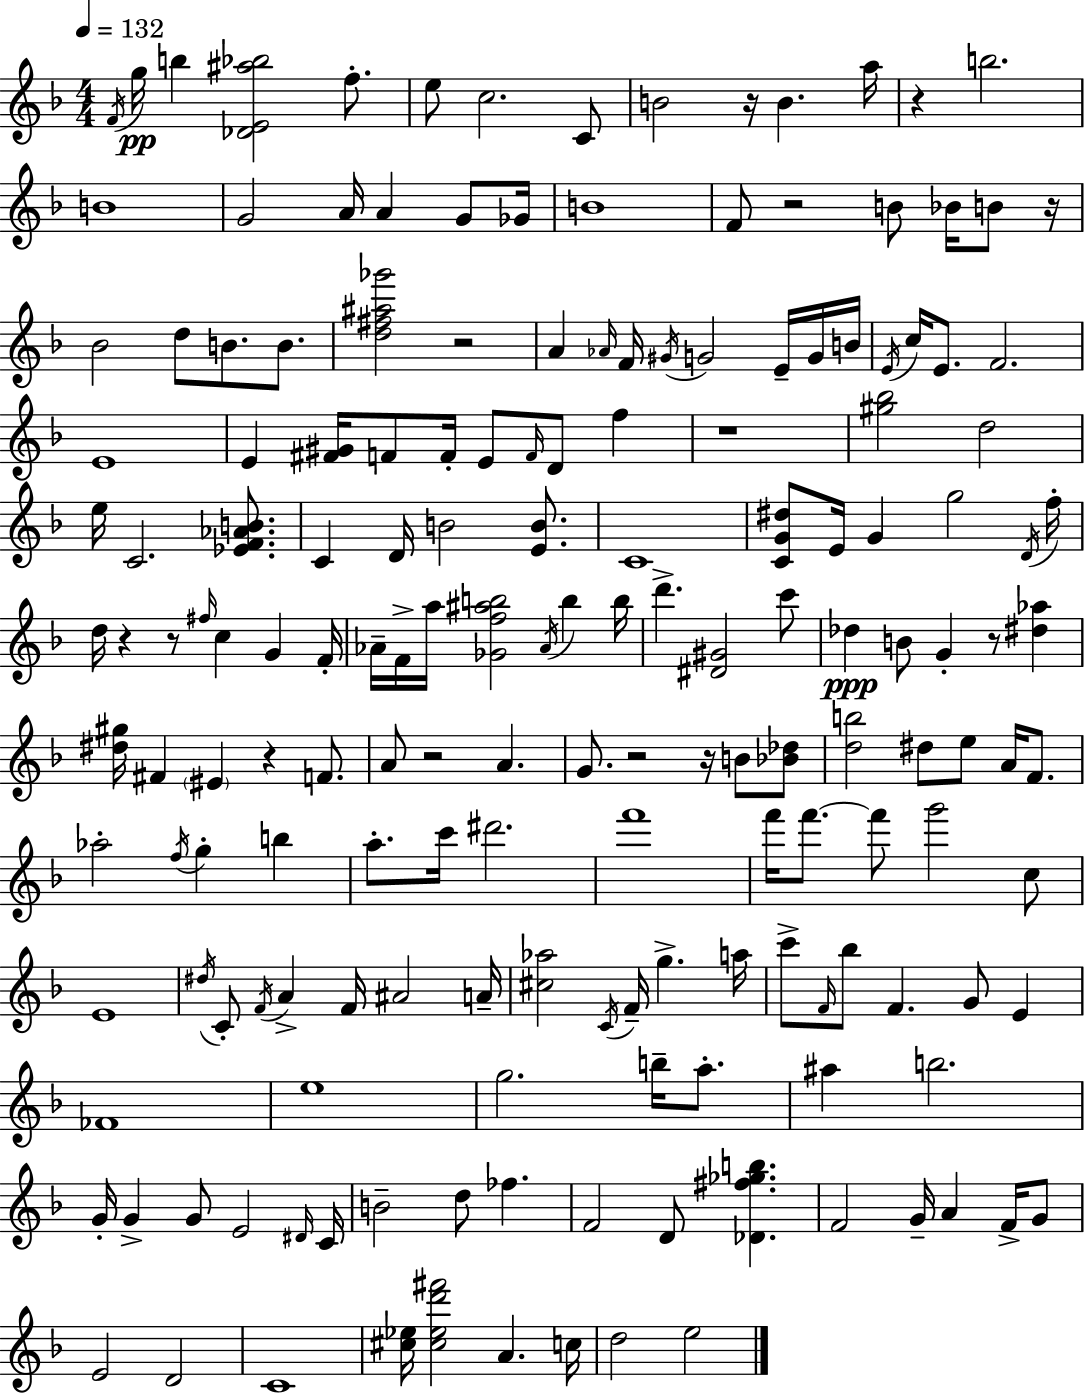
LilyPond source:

{
  \clef treble
  \numericTimeSignature
  \time 4/4
  \key f \major
  \tempo 4 = 132
  \acciaccatura { f'16 }\pp g''16 b''4 <des' e' ais'' bes''>2 f''8.-. | e''8 c''2. c'8 | b'2 r16 b'4. a''16 | r4 b''2. | \break b'1 | g'2 a'16 a'4 g'8 ges'16 | b'1 | f'8 r2 b'8 bes'16 b'8 r16 | \break bes'2 d''8 b'8. b'8. | <d'' fis'' ais'' ges'''>2 r2 | a'4 \grace { aes'16 } f'16 \acciaccatura { gis'16 } g'2 e'16-- g'16 b'16 | \acciaccatura { e'16 } c''16 e'8. f'2. | \break e'1 | e'4 <fis' gis'>16 f'8 f'16-. e'8 \grace { f'16 } d'8 f''4 | r1 | <gis'' bes''>2 d''2 | \break e''16 c'2. <ees' f' aes' b'>8. | c'4 d'16 b'2 <e' b'>8. | c'1 | <c' g' dis''>8 e'16 g'4 g''2 \acciaccatura { d'16 } f''16-. | \break d''16 r4 r8 \grace { fis''16 } c''4 g'4 f'16-. | aes'16-- f'16-> a''16 <ges' f'' ais'' b''>2 \acciaccatura { aes'16 } b''4 b''16 | d'''4.-> <dis' gis'>2 c'''8 | des''4\ppp b'8 g'4-. r8 <dis'' aes''>4 | \break <dis'' gis''>16 fis'4 \parenthesize eis'4 r4 f'8. | a'8 r2 a'4. | g'8. r2 r16 b'8 <bes' des''>8 | <d'' b''>2 dis''8 e''8 a'16 f'8. | \break aes''2-. \acciaccatura { f''16 } g''4-. b''4 | a''8.-. c'''16 dis'''2. | f'''1 | f'''16 f'''8.~ f'''8 g'''2 c''8 | \break e'1 | \acciaccatura { dis''16 } c'8-. \acciaccatura { f'16 } a'4-> f'16 ais'2 a'16-- | <cis'' aes''>2 \acciaccatura { c'16 } f'16-- g''4.-> a''16 | c'''8-> \grace { f'16 } bes''8 f'4. g'8 e'4 | \break fes'1 | e''1 | g''2. b''16-- a''8.-. | ais''4 b''2. | \break g'16-. g'4-> g'8 e'2 \grace { dis'16 } c'16 | b'2-- d''8 fes''4. | f'2 d'8 <des' fis'' ges'' b''>4. | f'2 g'16-- a'4 f'16-> g'8 | \break e'2 d'2 | c'1 | <cis'' ees''>16 <cis'' ees'' d''' fis'''>2 a'4. c''16 | d''2 e''2 | \break \bar "|."
}